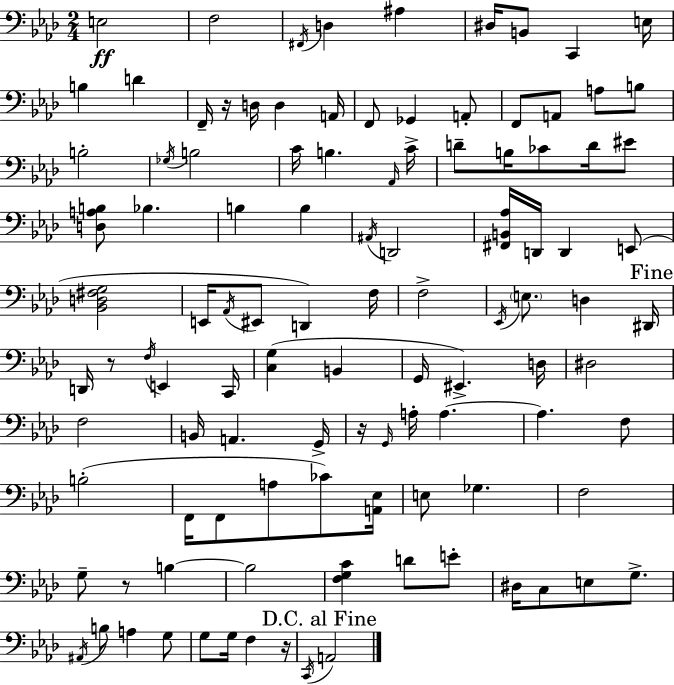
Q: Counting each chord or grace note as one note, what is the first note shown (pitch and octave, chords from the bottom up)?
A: E3